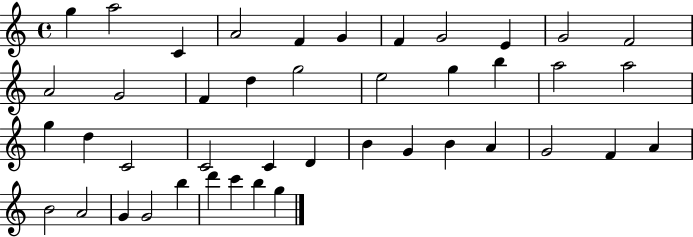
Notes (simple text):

G5/q A5/h C4/q A4/h F4/q G4/q F4/q G4/h E4/q G4/h F4/h A4/h G4/h F4/q D5/q G5/h E5/h G5/q B5/q A5/h A5/h G5/q D5/q C4/h C4/h C4/q D4/q B4/q G4/q B4/q A4/q G4/h F4/q A4/q B4/h A4/h G4/q G4/h B5/q D6/q C6/q B5/q G5/q